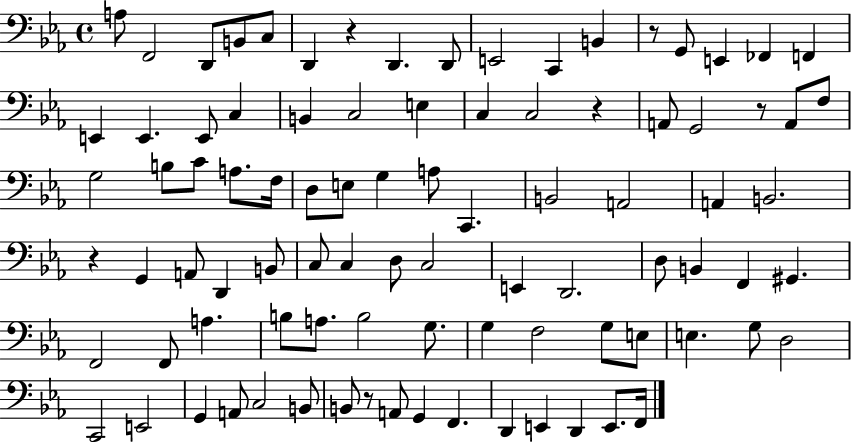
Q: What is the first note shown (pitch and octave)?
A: A3